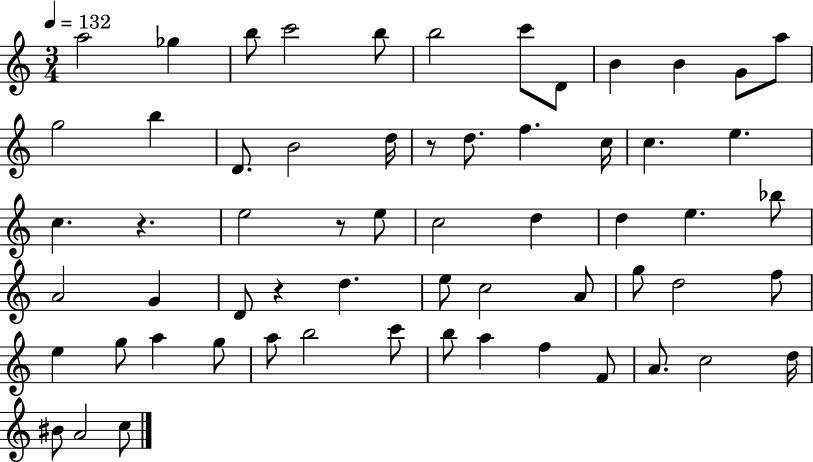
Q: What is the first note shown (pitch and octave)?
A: A5